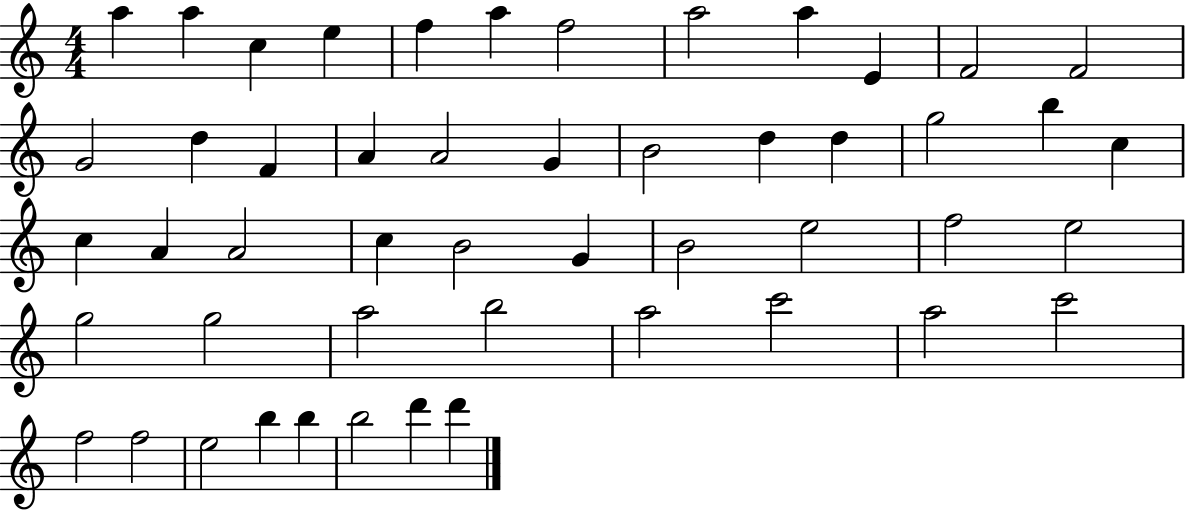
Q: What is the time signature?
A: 4/4